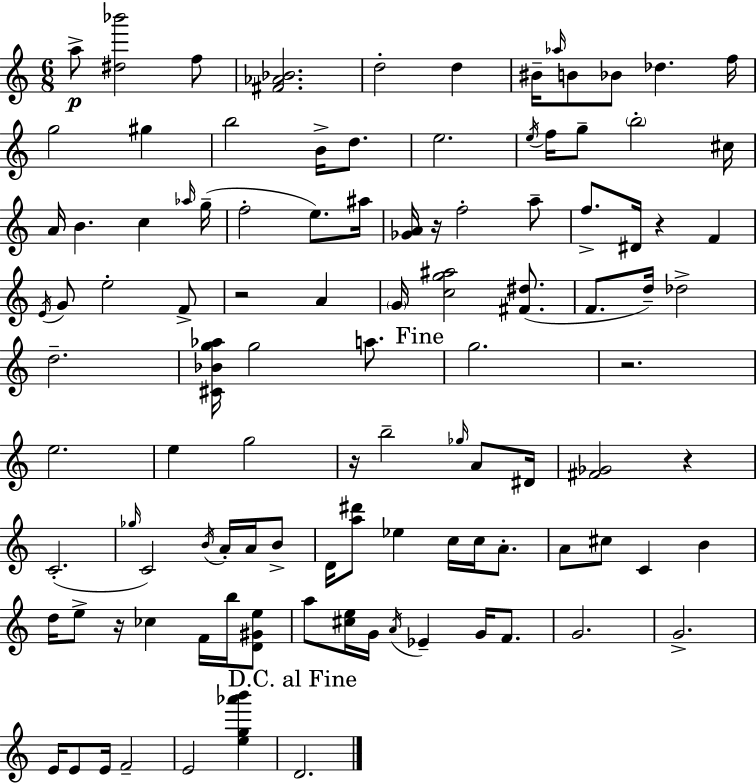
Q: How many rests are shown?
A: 7